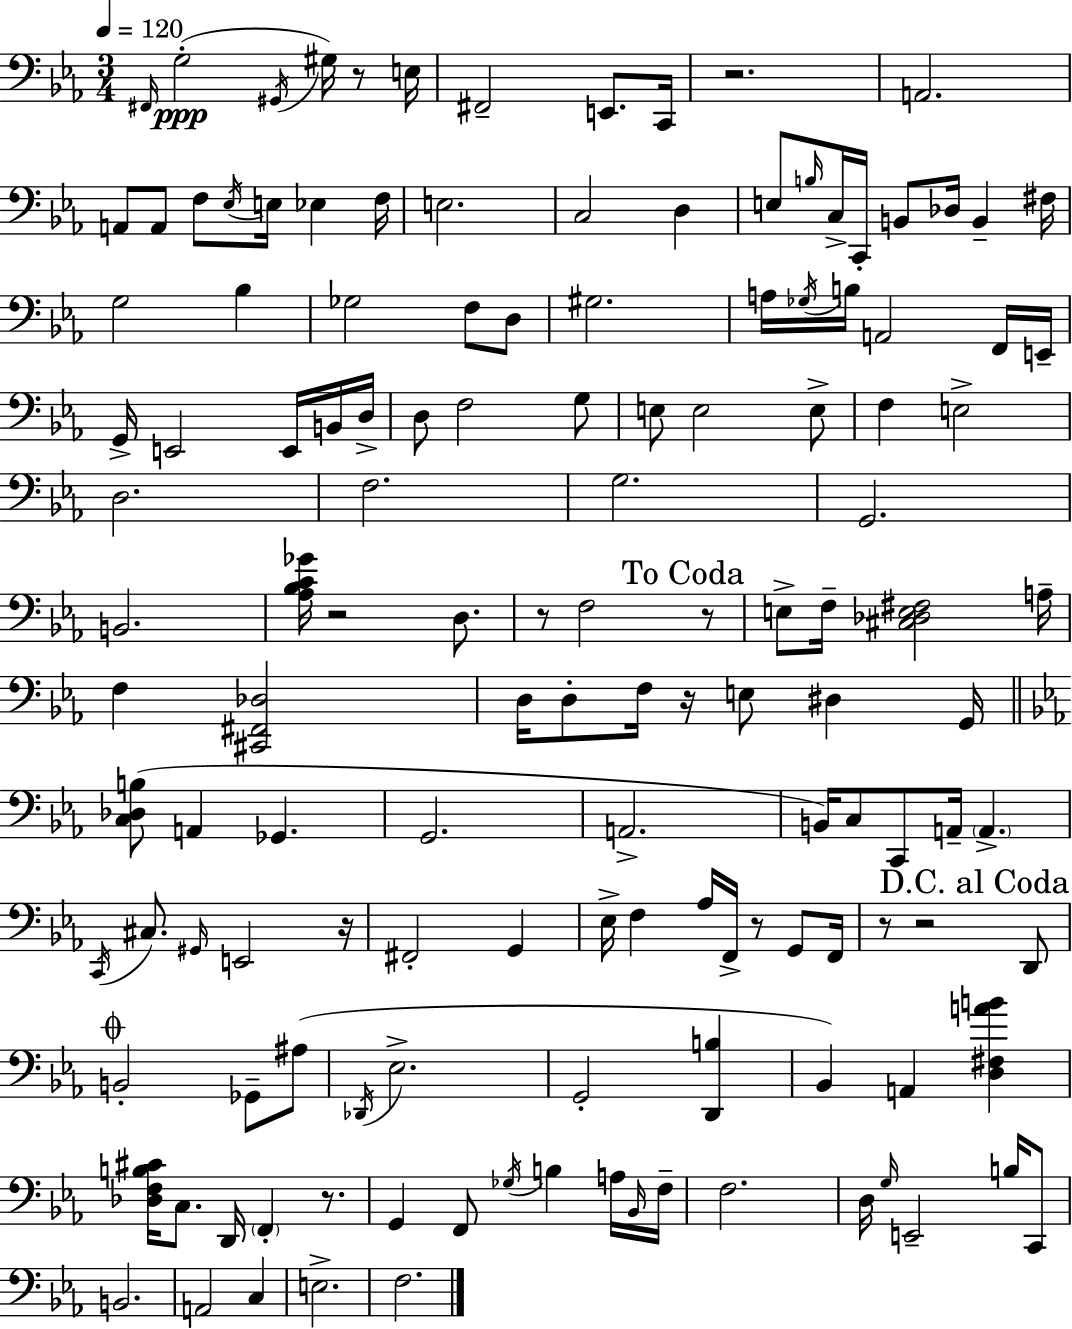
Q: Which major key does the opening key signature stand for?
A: Eb major